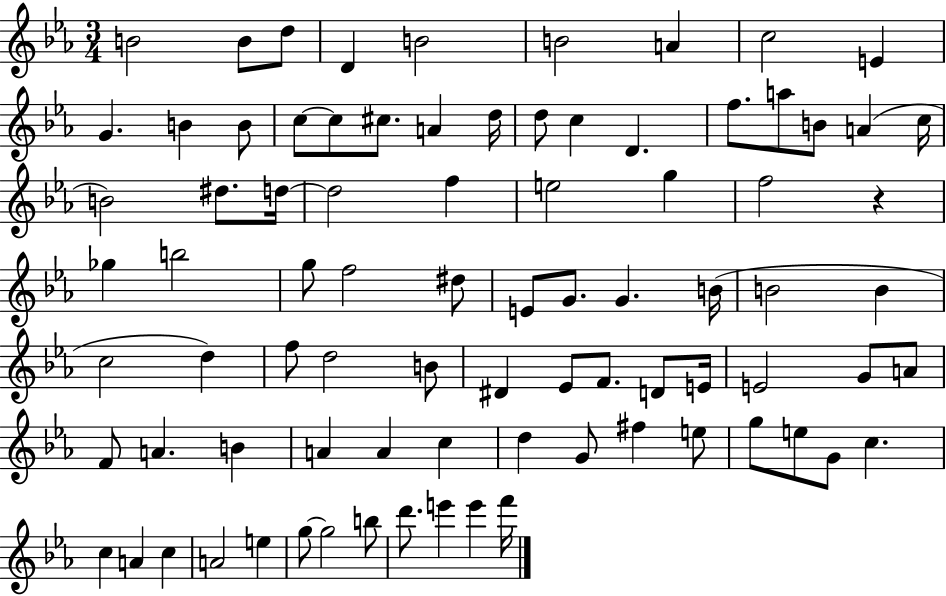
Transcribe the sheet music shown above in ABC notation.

X:1
T:
M:3/4
L:1/8
K:Eb
=B4 =B d | D2 =B4 | =B4 =A2 | c4 =E2 |
G3 =B2 =B | c- c ^c3/2 =A2 d/2 | d c2 D3 | f3/2 =a =B (=A2 c/2 |
=B4) ^d3/2 =d/2- | d4 f2 | =e4 g2 | f4 z2 |
_g2 =b4 | g f4 ^d | =E G3/2 G3 (=B/2 | =B4 =B2 |
c4 d2) | f d4 =B | ^D2 E F3/2 =D =E/2 | =E4 G =A |
F =A3 =B2 | =A2 =A2 c2 | d2 G ^f2 =e | g =e G c3 |
c2 =A2 c2 | =A4 =e2 | g- g4 =b | d'3/2 =e'2 =e'2 f'/2 |]